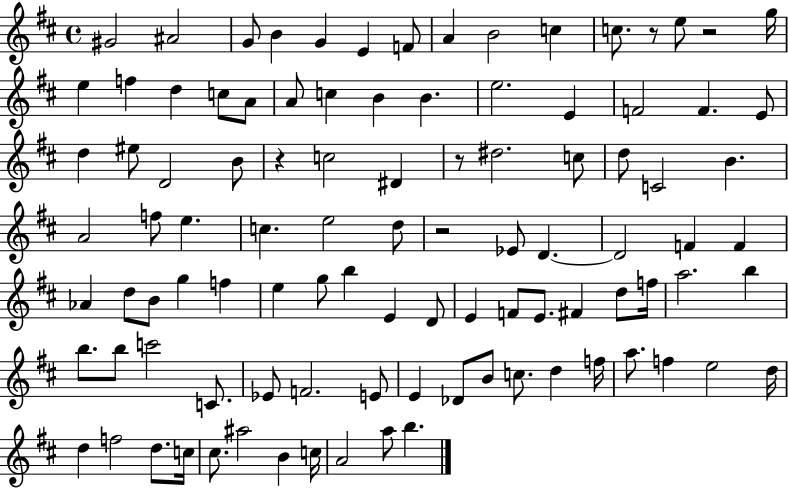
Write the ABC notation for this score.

X:1
T:
M:C
L:1/8
K:D
^G4 ^A4 | G B2 G2 E2 =F | A2 B4 =c2 | =c3/2 z e z4 g/2 |
e2 =f2 d2 =c A | A =c2 B2 B3 | e6 E2 | =F4 =F3 E |
d2 ^e D4 B | z2 =c4 ^D2 | z ^d6 =c | d =C4 B3 |
A4 =f e3 | =c3 e4 d | z4 _E D3- | D4 =F2 =F2 |
_A2 d B g2 =f2 | e2 g b2 E2 D | E2 =F E3/2 ^F2 d =f/2 | a6 b2 |
b3/2 b =c'4 =C3/2 | _E =F6 =E | E2 _D B =c3/2 =d2 =f/2 | a3/2 =f2 e4 d/2 |
d2 =f4 d3/2 =c/2 | c3/2 ^a4 B2 =c/2 | A4 a b3 |]